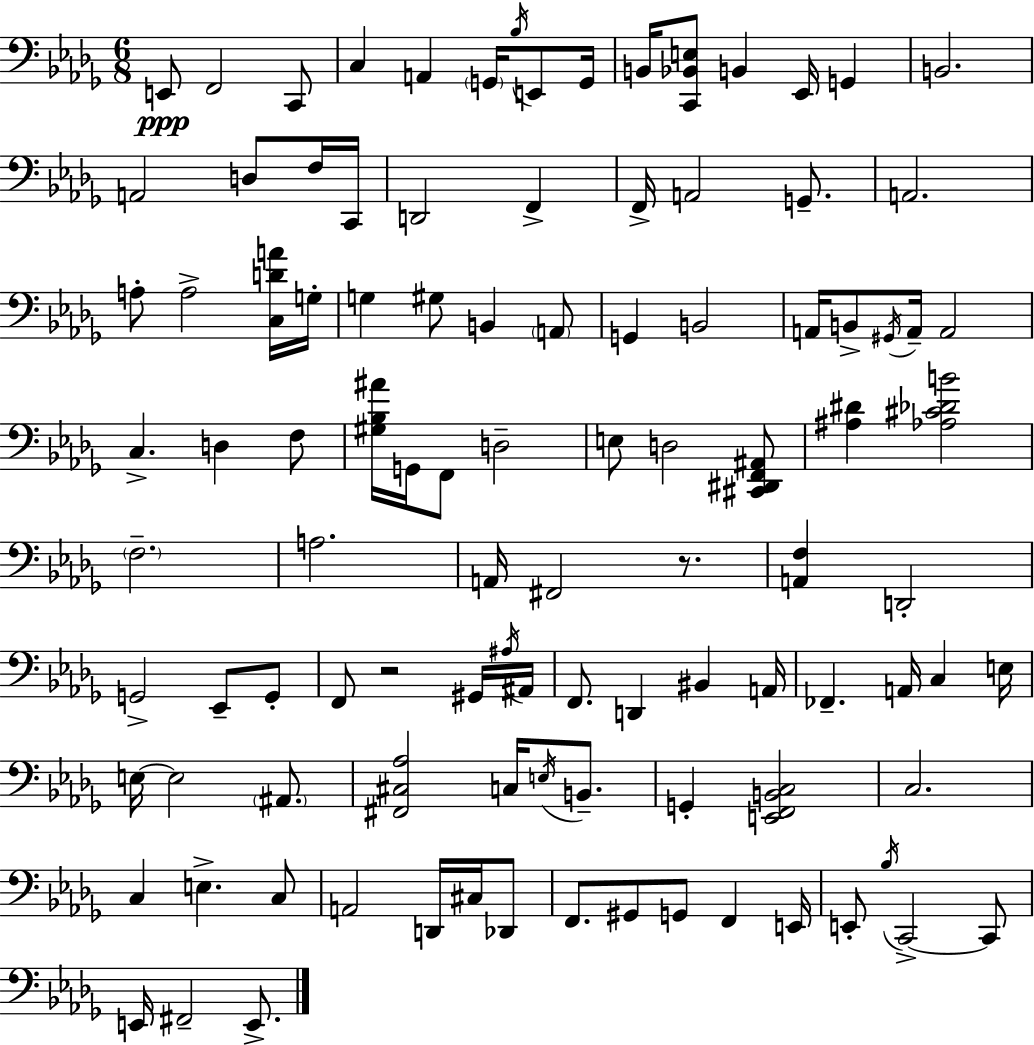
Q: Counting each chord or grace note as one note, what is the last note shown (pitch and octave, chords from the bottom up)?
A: E2